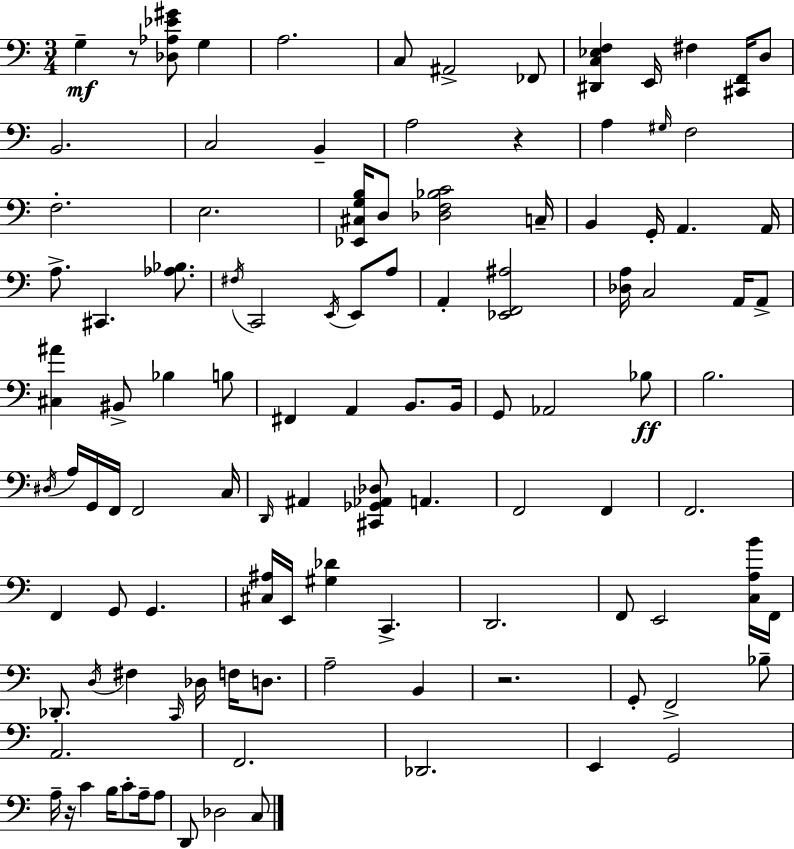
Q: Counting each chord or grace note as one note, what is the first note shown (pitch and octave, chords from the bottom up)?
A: G3